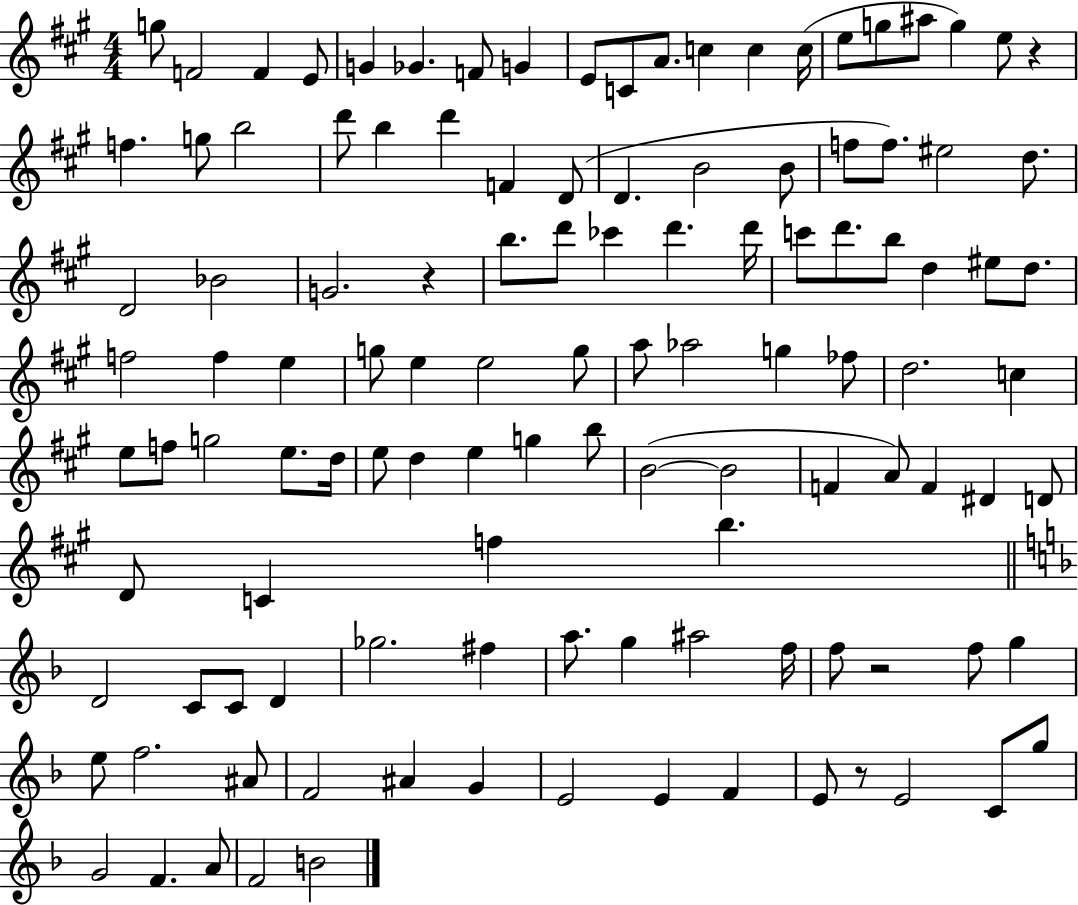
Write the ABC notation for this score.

X:1
T:
M:4/4
L:1/8
K:A
=g =F4 =F2 E | =G2 _G3 =F =G2 | E =C A3/2 =c2 =c2 (=c/2 | e =g ^a =g2) e z2 |
=f3 =g b4 | d' b2 d'2 =F2 (D | D3 B4 B | =f =f3/2) ^e4 d3/2 |
D4 _B4 | =G6 z2 | b3/2 d' _c'2 d'3 d'/2 | =c' d'3/2 b d2 ^e d3/2 |
=f4 =f2 e2 | =g e2 e4 =g | a _a4 =g2 _f | d6 =c2 |
e =f =g4 e3/2 d/2 | e d2 e2 =g2 b | (B4- B4 | =F2 A) =F2 ^D2 =D |
D =C2 =f2 b3 ||
K:Dm
D4 C C D2 | _g6 ^f2 | a3/2 g2 ^a4 f/2 | f z4 f g2 |
e f6 ^A | F4 ^A2 G2 | E4 E2 F2 | E z E4 C g |
G4 F3 A | F4 =B4 |]